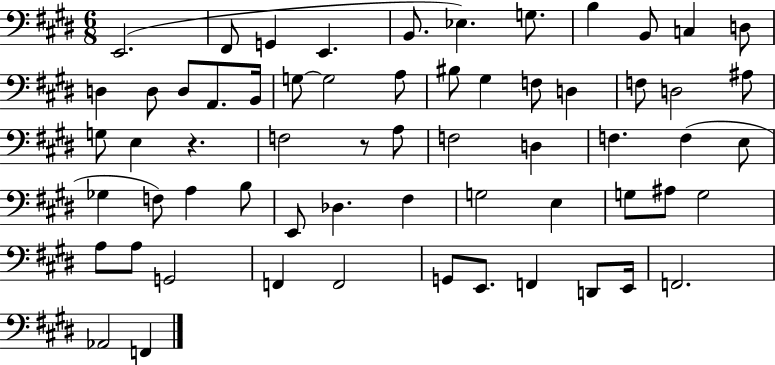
{
  \clef bass
  \numericTimeSignature
  \time 6/8
  \key e \major
  e,2.( | fis,8 g,4 e,4. | b,8. ees4.) g8. | b4 b,8 c4 d8 | \break d4 d8 d8 a,8. b,16 | g8~ g2 a8 | bis8 gis4 f8 d4 | f8 d2 ais8 | \break g8 e4 r4. | f2 r8 a8 | f2 d4 | f4. f4( e8 | \break ges4 f8) a4 b8 | e,8 des4. fis4 | g2 e4 | g8 ais8 g2 | \break a8 a8 g,2 | f,4 f,2 | g,8 e,8. f,4 d,8 e,16 | f,2. | \break aes,2 f,4 | \bar "|."
}